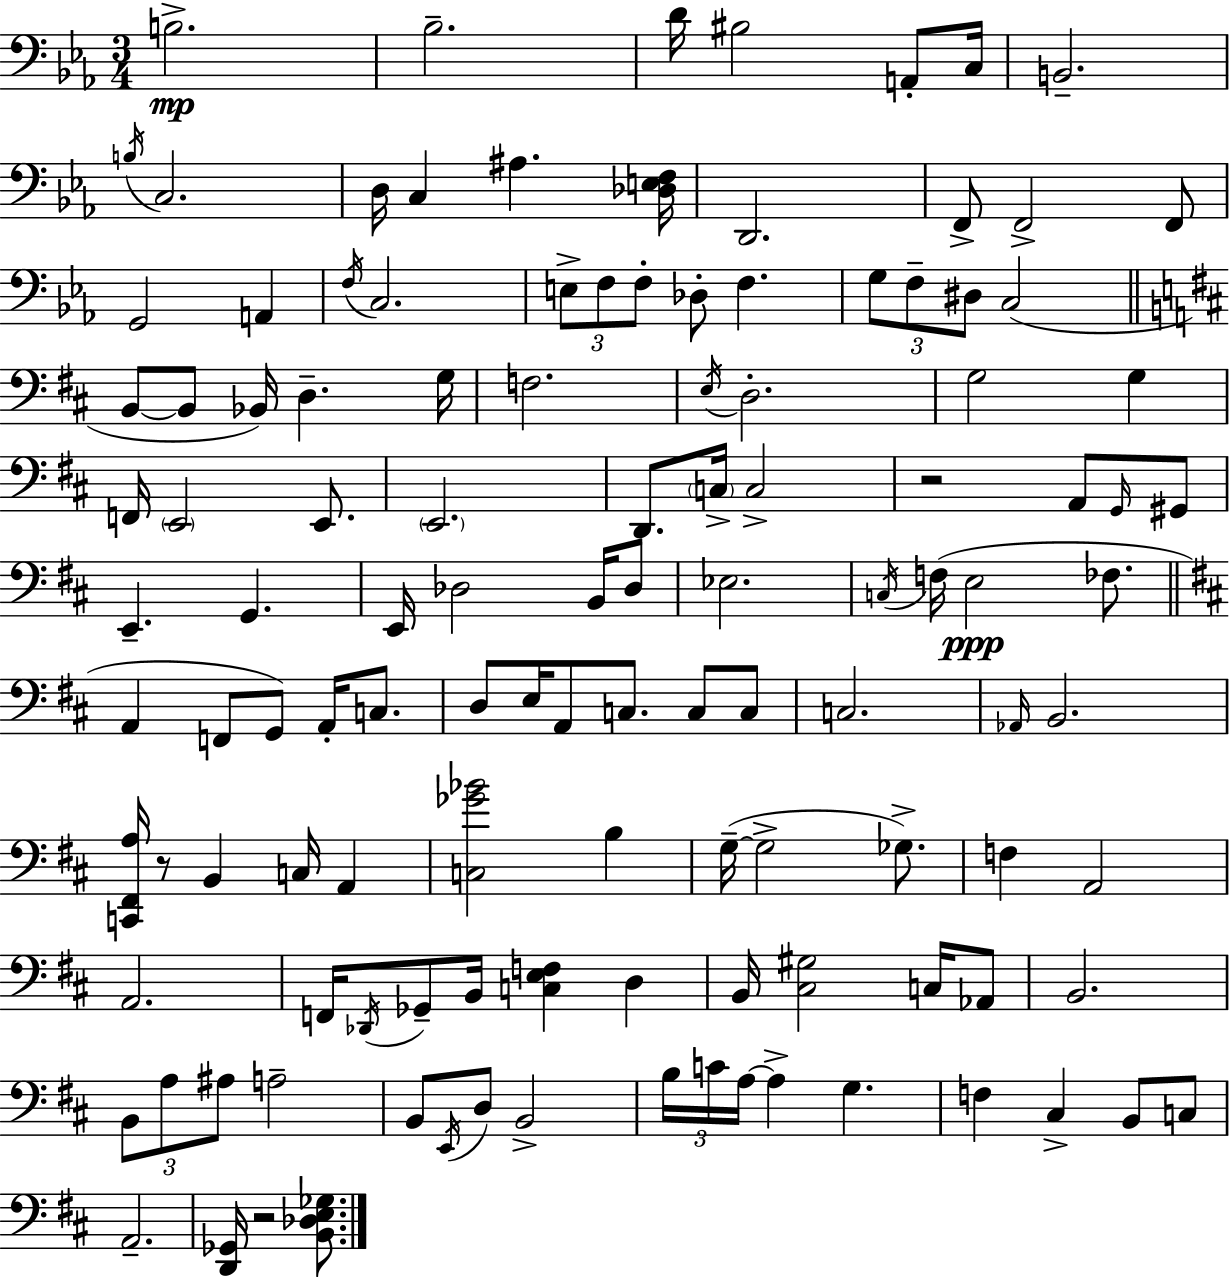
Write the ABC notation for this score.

X:1
T:
M:3/4
L:1/8
K:Cm clef=bass
!mp!!accent!=B,6 | !tenuto!B,6 | D/2 ^B,4 .=A,, C,/2 | !tenuto!=B,,6 |
{/=B,/2} C,6 | D,/2 C,2 ^A,3 [_D,=E,F,]/2 | D,,6 | !accent!F,, !accent!F,,4 F,, |
G,,4 =A,,2 | {/F,/2} C,6 | (3!accent!=E, F, .F, ._D, F,3 | (3G, !tenuto!F, ^D, (C,4 ||
K:D clef=bass
B,,- B,, _B,,/2) !tenuto!D,3 G,/2 | =F,6 | {/E,/2} .D,6 | G,4 G,2 |
=F,,/2 E,,4 E,,3/2 | E,,6 | D,,3/2 !accent!=C,/2 !accent!=C,4 | z4 A,, {G,,/2} ^G,, |
!tenuto!E,,3 G,,3 | E,,/2 _D,4 B,,/2 _D, | _E,6 | {/=C,/2} (=F,/2 !ppp!E,4 _F,3/2 ||
K:Bm clef=bass
A,,2 =F,, G,,) .A,,/2 =C,3/2 | D, E,/2 A,, =C,3/2 =C, =C, | =C,6 | {_A,,/2} B,,6 |
[=C,,F,,A,]/2 z B,,2 =C,/2 A,,2 | [=C,_G_B]4 =B,2 | (!tenuto!G,/2- !accent!G,4 !accent!_G,3/2) | =F,2 A,,4 |
A,,6 | =F,,/2 {/_D,,/2} !tenuto!_G,, B,,/2 [=C,E,=F,]2 =D,2 | B,,/2 [C,^G,]4 =C,/2 _A,, | B,,6 |
(3B,, A, ^A, !tenuto!=A,4 | B,, {/E,,/2} D, !accent!B,,4 | (3B,/2 =C/2 A,/2- !accent!A,2 G,3 | =F,2 !accent!C,2 B,, =C, |
!tenuto!A,,6 | [D,,_G,,]/2 z4 [B,,_D,E,_G,]3/2 |]